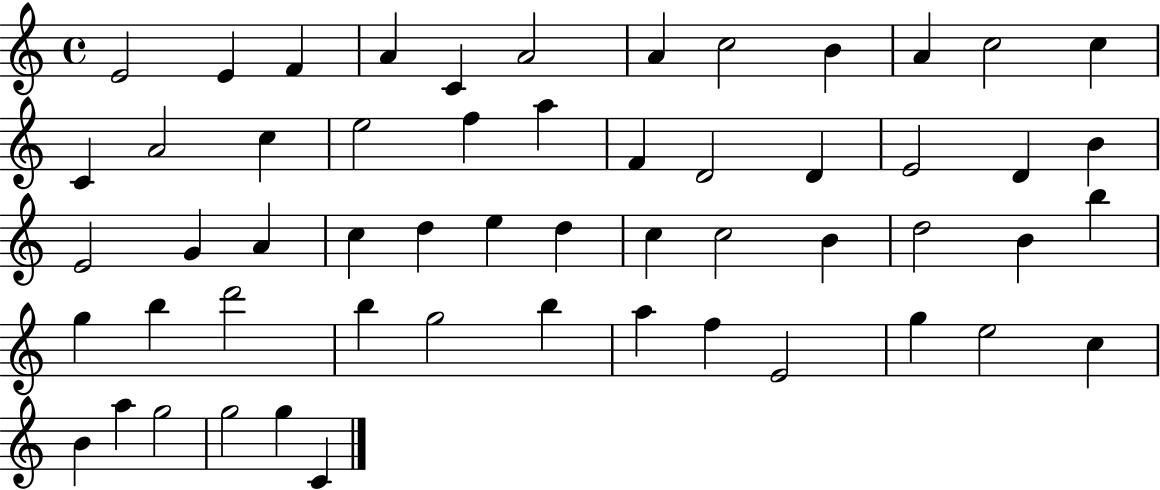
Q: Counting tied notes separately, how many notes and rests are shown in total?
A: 55